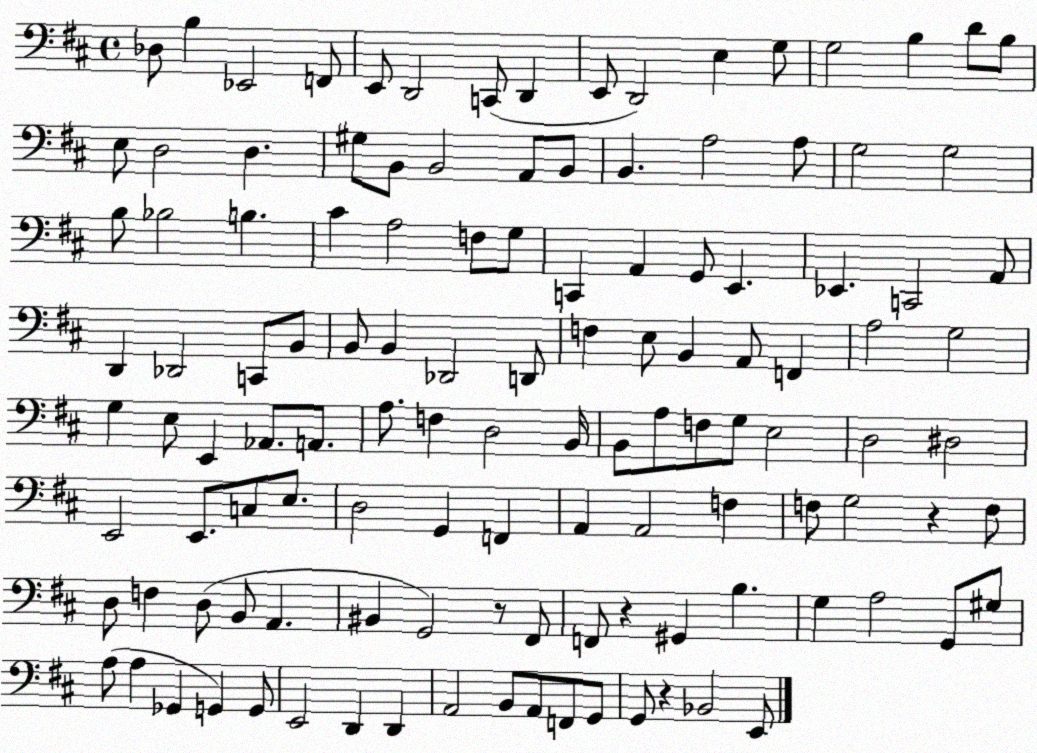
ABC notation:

X:1
T:
M:C
L:1/8
K:D clef=bass
_D, B,2 _E,,4 =F,, | E,, D,,4 (=C,, D,,2 | E,, D,,4) E,2 G, | G,4 B,2 D B, |
E, D,4 D,3 | ^G, B,, B,,4 A,, B,, | B,,3 A,4 A, | G,4 G,4 |
B, _B,4 =B,3 | C2 A,4 =F, G, | =C,,2 A,,2 G,, E,,3 | _E,,3 =C,,4 A,, |
D,,2 _D,,4 =C,, B,, | B,, B,,2 _D,,4 =D,, | =F,2 E, B,,2 A,, =F,,2 | A,4 G,4 |
G,2 E, E,,2 _A,,3/2 =A,,3/2 | A,3/2 =F,2 D,4 B,,/2 | B,, A, =F, G, E,4 | D,4 ^D,4 |
E,,4 E,,3/2 =C, E,3/2 | D,4 G,,2 =F,,2 | A,,2 A,,4 =F,2 | =F, G,4 z2 =F, |
D, =F,2 (D, B,, A,,3 | ^B,,2 G,,4) z F,, | =F,, z2 ^G,,2 B,3 | G,2 A,4 G,, ^G, |
(A, A,2 _G,,2 =G,,2) =G,, | E,,4 D,,2 D,,2 | A,,4 B,, A,, =F,, G,, | G,, z2 _B,,4 E,, |]